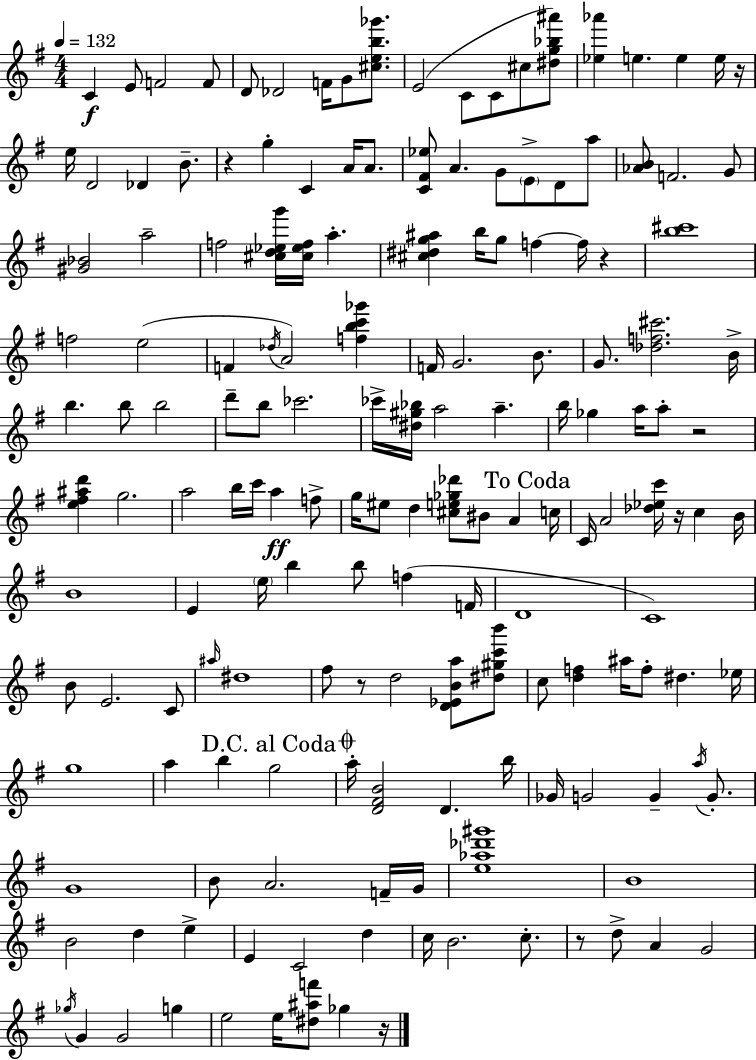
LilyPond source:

{
  \clef treble
  \numericTimeSignature
  \time 4/4
  \key e \minor
  \tempo 4 = 132
  c'4\f e'8 f'2 f'8 | d'8 des'2 f'16 g'8 <cis'' e'' b'' ges'''>8. | e'2( c'8 c'8 cis''8 <dis'' g'' bes'' ais'''>8) | <ees'' aes'''>4 e''4. e''4 e''16 r16 | \break e''16 d'2 des'4 b'8.-- | r4 g''4-. c'4 a'16 a'8. | <c' fis' ees''>8 a'4. g'8 \parenthesize e'8-> d'8 a''8 | <aes' b'>8 f'2. g'8 | \break <gis' bes'>2 a''2-- | f''2 <cis'' d'' ees'' g'''>16 <cis'' ees'' f''>16 a''4.-. | <cis'' dis'' g'' ais''>4 b''16 g''8 f''4~ f''16 r4 | <b'' cis'''>1 | \break f''2 e''2( | f'4 \acciaccatura { des''16 }) a'2 <f'' b'' c''' ges'''>4 | f'16 g'2. b'8. | g'8. <des'' f'' cis'''>2. b'16-> | \break b''4. b''8 b''2 | d'''8-- b''8 ces'''2. | ces'''16-> <dis'' gis'' bes''>16 a''2 a''4.-- | b''16 ges''4 a''16 a''8-. r2 | \break <e'' fis'' ais'' d'''>4 g''2. | a''2 b''16 c'''16 a''4\ff f''8-> | g''16 eis''8 d''4 <cis'' e'' ges'' des'''>8 bis'8 a'4 c''16 | \once \override Score.RehearsalMark.break-visibility = #begin-of-line-invisible \once \override Score.RehearsalMark.self-alignment-X = #RIGHT \mark "To Coda" c'16 a'2 <des'' ees'' c'''>16 r16 c''4 b'16 | \break b'1 | e'4 \parenthesize e''16 b''4 b''8 f''4( f'16 | d'1 | c'1) | \break b'8 e'2. c'8 | \grace { ais''16 } dis''1 | fis''8 r8 d''2 <d' ees' b' a''>8 <dis'' gis'' c''' b'''>8 | c''8 <d'' f''>4 ais''16 f''8-. dis''4. ees''16 | \break g''1 | a''4 b''4 g''2 | \once \override Score.RehearsalMark.break-visibility = #begin-of-line-invisible \once \override Score.RehearsalMark.self-alignment-X = #RIGHT \mark "D.C. al Coda" <>^\markup { \musicglyph "scripts.coda" } a''16-. <d' fis' b'>2 d'4. b''16 | ges'16 g'2 g'4-- \acciaccatura { a''16 } g'8.-. | \break g'1 | b'8 a'2. f'16-- g'16 | <e'' aes'' des''' gis'''>1 | b'1 | \break b'2 d''4 e''4-> | e'4 c'2 d''4 | c''16 b'2. c''8.-. | r8 d''8-> a'4 g'2 | \break \acciaccatura { ges''16 } g'4 g'2 g''4 | e''2 e''16 <dis'' ais'' f'''>8 ges''4 r16 | \bar "|."
}